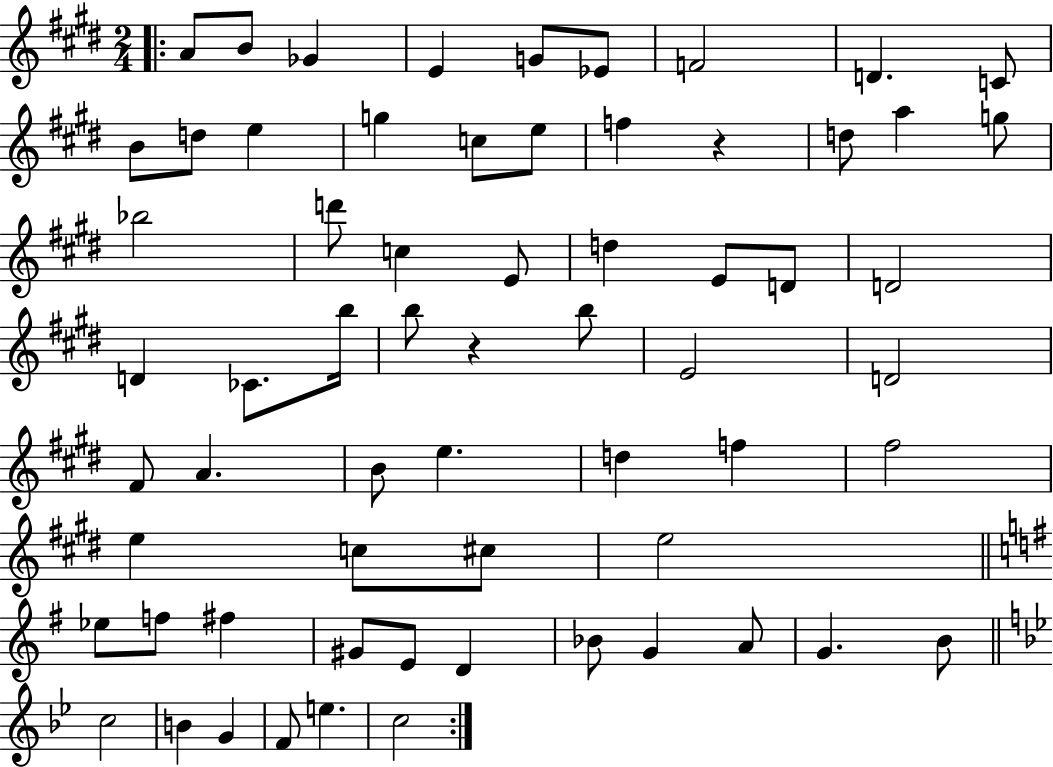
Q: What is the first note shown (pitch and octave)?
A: A4